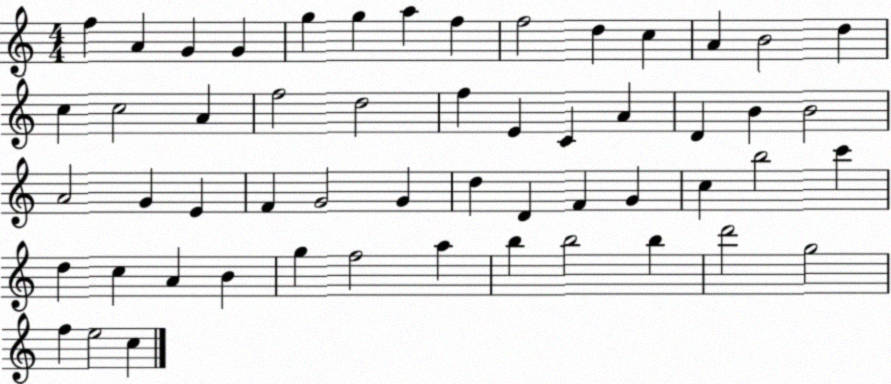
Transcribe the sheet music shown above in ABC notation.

X:1
T:
M:4/4
L:1/8
K:C
f2 A2 G2 G2 | g2 g2 a2 f2 | f4 d2 c2 | A2 B4 d2 |
c2 c4 A2 | f4 d4 | f2 E2 C2 A2 | D2 B2 B4 |
A4 G2 E2 | F2 G4 G2 | d2 D2 F2 G2 | c2 b4 c'2 |
d2 c2 A2 B2 | g2 f4 a2 | b2 b4 b2 | d'4 g4 |
f2 e4 c2 |]